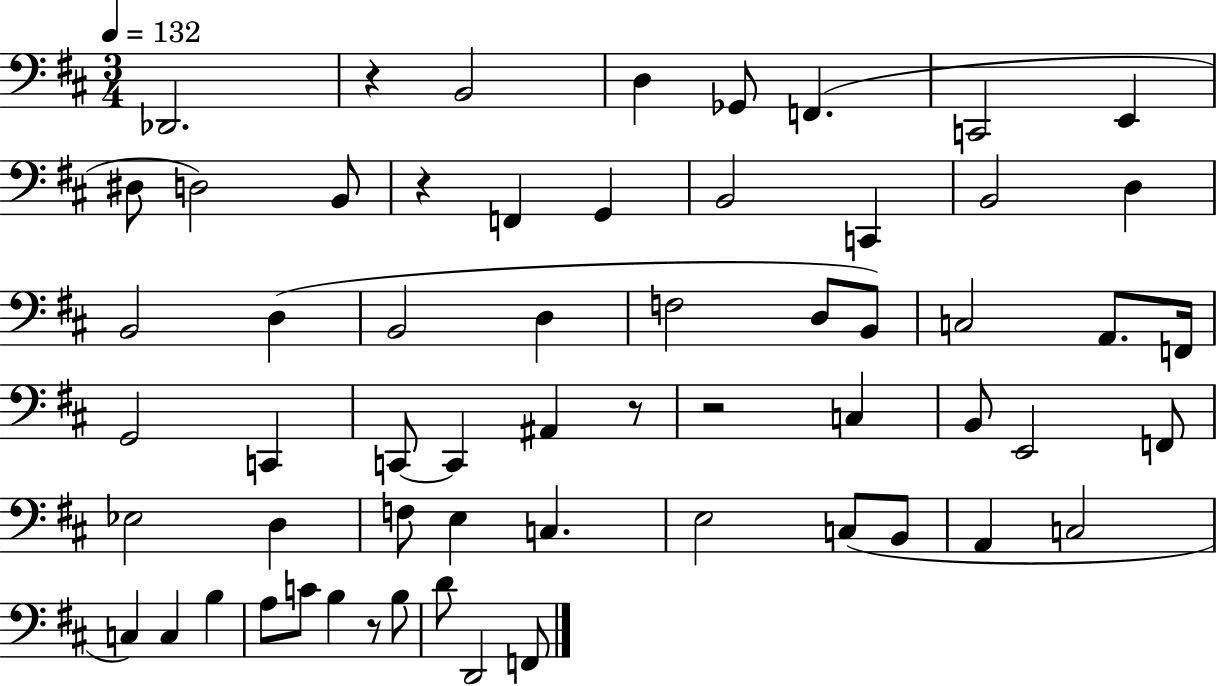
Db2/h. R/q B2/h D3/q Gb2/e F2/q. C2/h E2/q D#3/e D3/h B2/e R/q F2/q G2/q B2/h C2/q B2/h D3/q B2/h D3/q B2/h D3/q F3/h D3/e B2/e C3/h A2/e. F2/s G2/h C2/q C2/e C2/q A#2/q R/e R/h C3/q B2/e E2/h F2/e Eb3/h D3/q F3/e E3/q C3/q. E3/h C3/e B2/e A2/q C3/h C3/q C3/q B3/q A3/e C4/e B3/q R/e B3/e D4/e D2/h F2/e